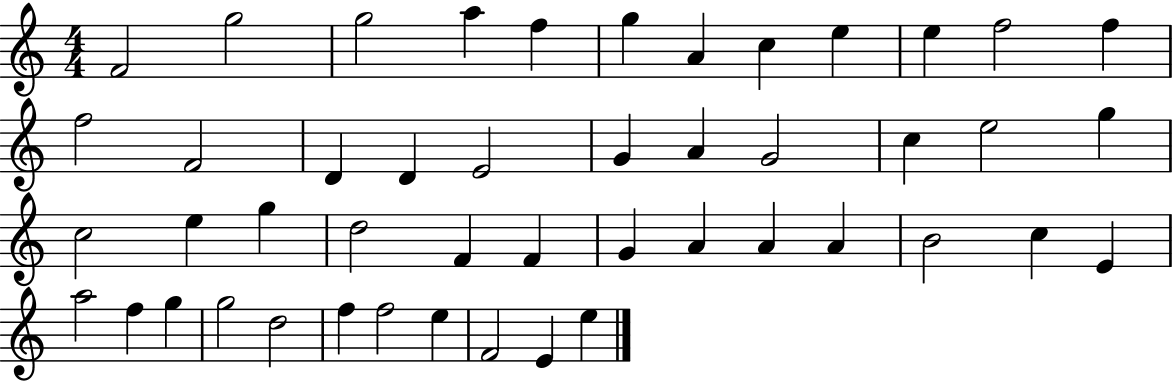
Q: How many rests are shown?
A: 0